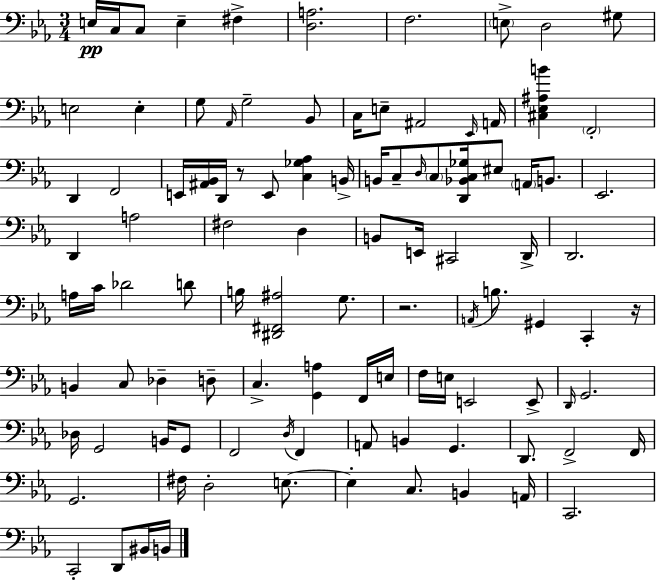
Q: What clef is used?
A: bass